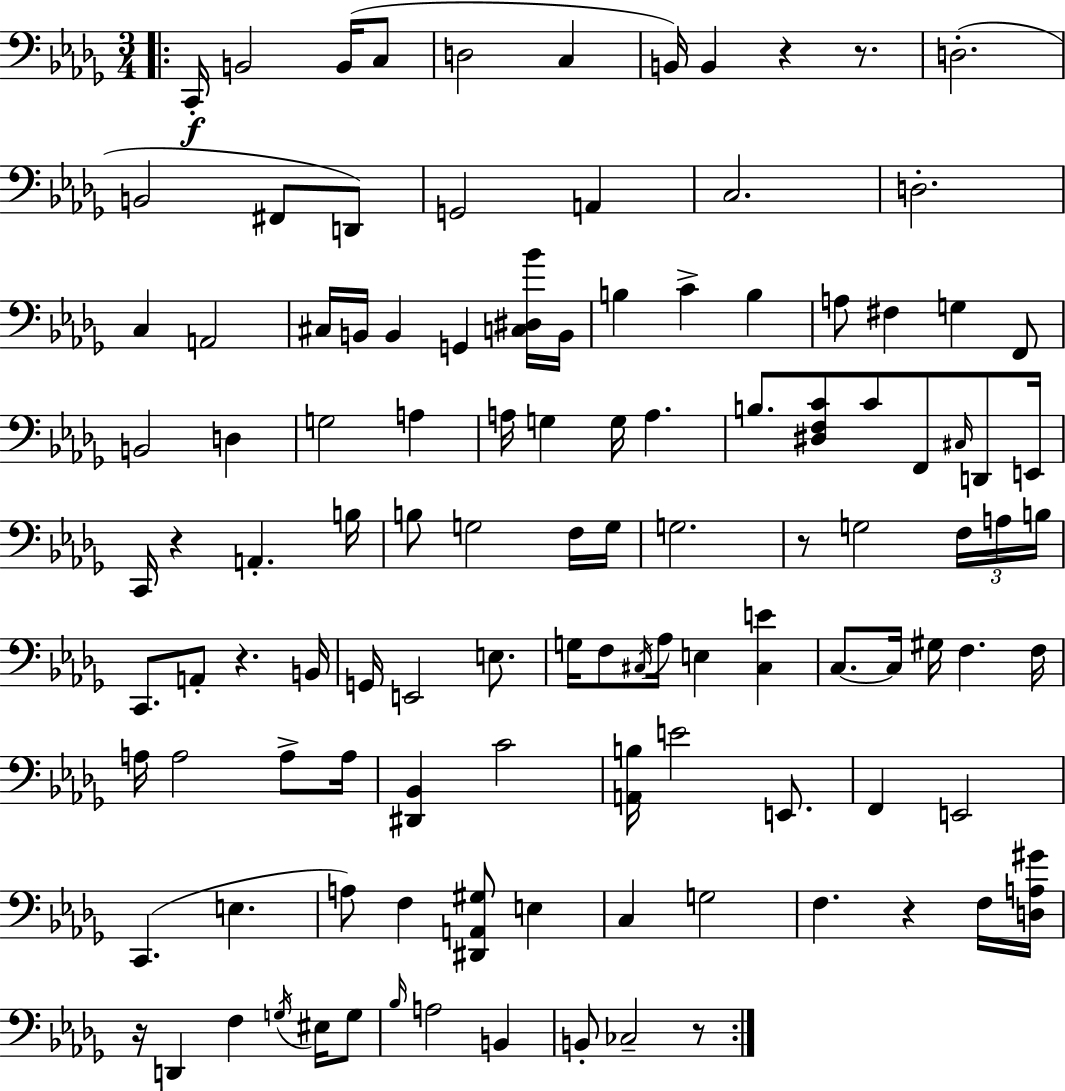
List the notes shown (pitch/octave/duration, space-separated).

C2/s B2/h B2/s C3/e D3/h C3/q B2/s B2/q R/q R/e. D3/h. B2/h F#2/e D2/e G2/h A2/q C3/h. D3/h. C3/q A2/h C#3/s B2/s B2/q G2/q [C3,D#3,Bb4]/s B2/s B3/q C4/q B3/q A3/e F#3/q G3/q F2/e B2/h D3/q G3/h A3/q A3/s G3/q G3/s A3/q. B3/e. [D#3,F3,C4]/e C4/e F2/e {C#3/s} D2/e E2/s C2/s R/q A2/q. B3/s B3/e G3/h F3/s G3/s G3/h. R/e G3/h 3(F3/s A3/s B3/s) C2/e. A2/e R/q. B2/s G2/s E2/h E3/e. G3/s F3/e {C#3/s} Ab3/s E3/q [C#3,E4]/q C3/e. C3/s G#3/s F3/q. F3/s A3/s A3/h A3/e A3/s [D#2,Bb2]/q C4/h [A2,B3]/s E4/h E2/e. F2/q E2/h C2/q. E3/q. A3/e F3/q [D#2,A2,G#3]/e E3/q C3/q G3/h F3/q. R/q F3/s [D3,A3,G#4]/s R/s D2/q F3/q {G3/s} E#3/s G3/e {Bb3/s} A3/h B2/q B2/e Cb3/h R/e